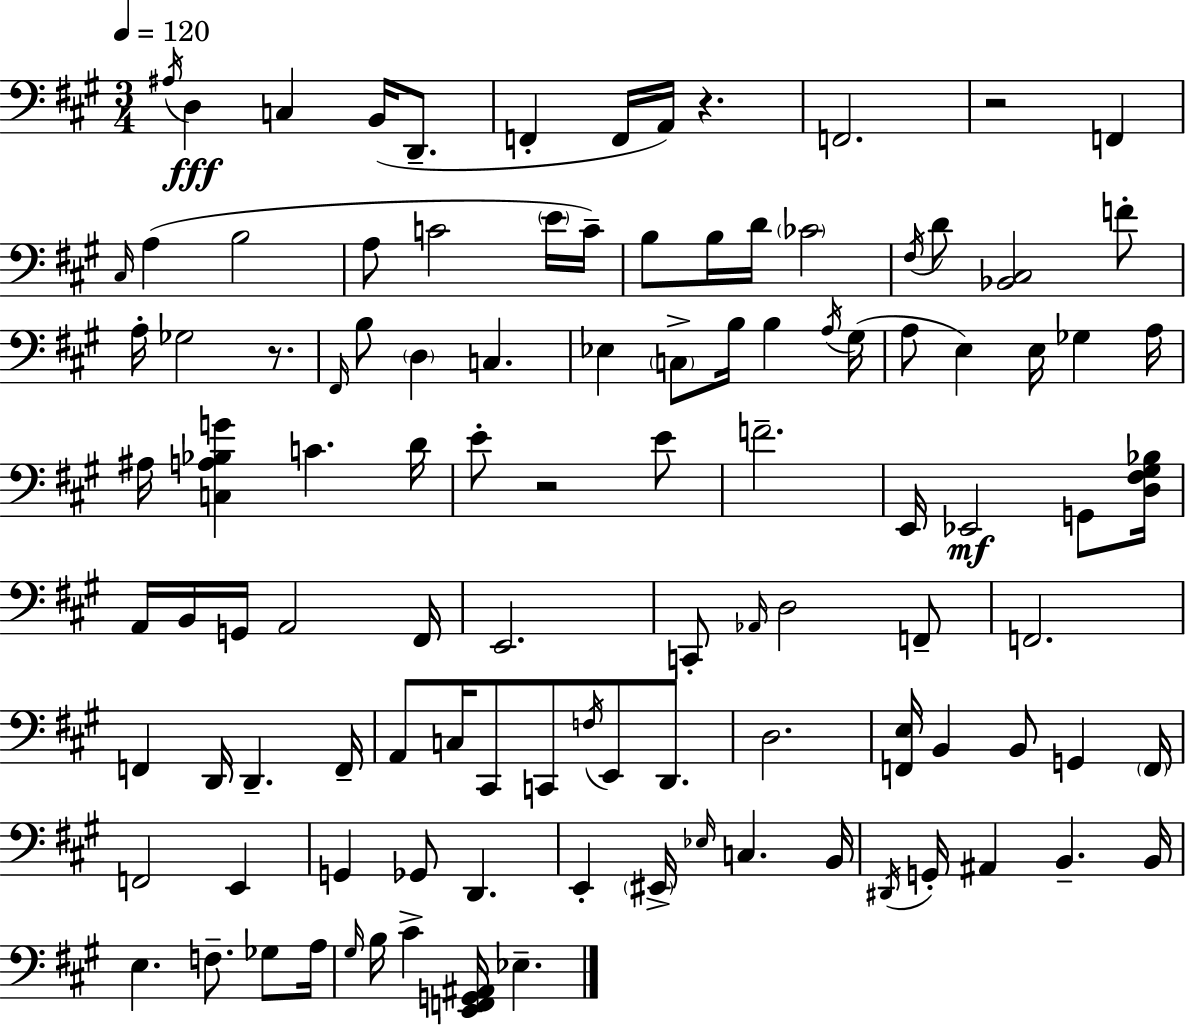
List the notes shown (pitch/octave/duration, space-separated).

{A#3/s} D3/q C3/q B2/s D2/e. F2/q F2/s A2/s R/q. F2/h. R/h F2/q {C#3/s} A3/q B3/h A3/e C4/h E4/s C4/s B3/e B3/s D4/s Cb4/h {F#3/s} D4/e [Bb2,C#3]/h F4/e A3/s Gb3/h R/e. {F#2/s} B3/e D3/q C3/q. Eb3/q C3/e B3/s B3/q {A3/s} G#3/s A3/e E3/q E3/s Gb3/q A3/s A#3/s [C3,A3,Bb3,G4]/q C4/q. D4/s E4/e R/h E4/e F4/h. E2/s Eb2/h G2/e [D3,F#3,G#3,Bb3]/s A2/s B2/s G2/s A2/h F#2/s E2/h. C2/e {Ab2/s} D3/h F2/e F2/h. F2/q D2/s D2/q. F2/s A2/e C3/s C#2/e C2/e {F3/s} E2/e D2/e. D3/h. [F2,E3]/s B2/q B2/e G2/q F2/s F2/h E2/q G2/q Gb2/e D2/q. E2/q E#2/s {Eb3/s} C3/q. B2/s {D#2/s} G2/s A#2/q B2/q. B2/s E3/q. F3/e. Gb3/e A3/s {G#3/s} B3/s C#4/q [E2,F2,G2,A#2]/s Eb3/q.